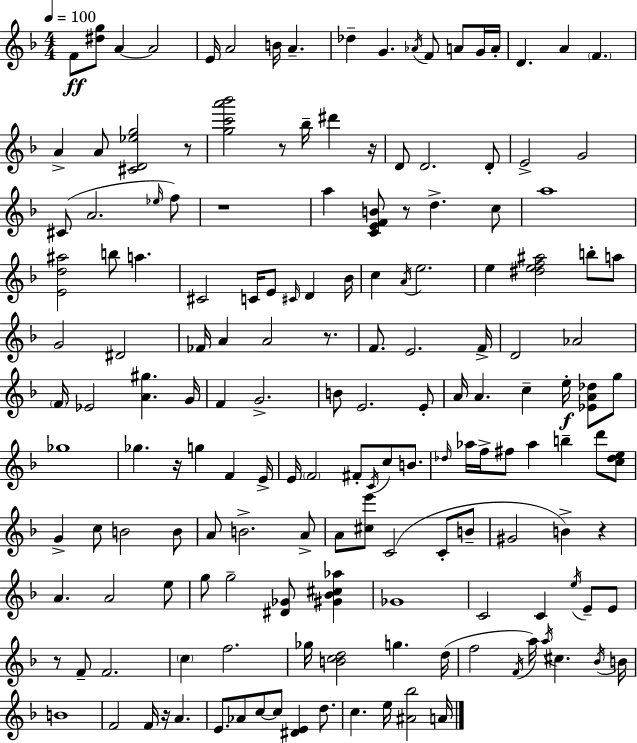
{
  \clef treble
  \numericTimeSignature
  \time 4/4
  \key f \major
  \tempo 4 = 100
  f'8\ff <dis'' g''>8 a'4~ a'2 | e'16 a'2 b'16 a'4.-- | des''4-- g'4. \acciaccatura { aes'16 } f'8 a'8 g'16 a'16-. | d'4. a'4 \parenthesize f'4. | \break a'4-> a'8 <cis' d' ees'' g''>2 r8 | <g'' c''' a''' bes'''>2 r8 bes''16-- dis'''4 r16 | d'8 d'2. d'8-. | e'2-> g'2 | \break cis'8( a'2. \grace { ees''16 } f''8) | r1 | a''4 <c' e' f' b'>8 r8 d''4.-> c''8 | a''1 | \break <e' d'' ais''>2 b''8 a''4. | cis'2 c'16 e'8 \grace { cis'16 } d'4 bes'16 | c''4 \acciaccatura { a'16 } e''2. | e''4 <dis'' e'' f'' ais''>2 b''8-. a''8 | \break g'2 dis'2 | fes'16 a'4 a'2 r8. | f'8. e'2. f'16-> | d'2 aes'2 | \break \parenthesize f'16 ees'2 <a' gis''>4. g'16 | f'4 g'2.-> | b'8 e'2. e'8-. | a'16 a'4. c''4-- e''16-.\f <ees' a' des''>8 g''8 | \break ges''1 | ges''4. r16 g''4 f'4 e'16-> | e'16 \parenthesize f'2 fis'8-. \acciaccatura { c'16 } c''8 b'8. | \grace { des''16 } aes''16 f''16-> fis''8 aes''4 b''4-- d'''8 <c'' des'' e''>8 | \break g'4-> c''8 b'2 b'8 | a'8 b'2.-> a'8-> | a'8 <cis'' e'''>8 c'2( c'8-. b'8-- | gis'2 b'4->) r4 | \break a'4. a'2 e''8 | g''8 g''2-- <dis' ges'>8 <gis' bes' cis'' aes''>4 | ges'1 | c'2 c'4 \acciaccatura { e''16 } e'8-- e'8 | \break r8 f'8-- f'2. | \parenthesize c''4 f''2. | ges''16 <b' c'' d''>2 g''4. d''16( | f''2 \acciaccatura { f'16 } a''16) \acciaccatura { a''16 } cis''4. \acciaccatura { bes'16 } b'16 | \break b'1 | f'2 f'16 r16 a'4. | e'8. aes'8 c''8~ c''8 <dis' e'>4 d''8. | c''4. e''16 <ais' bes''>2 a'16 | \break \bar "|."
}